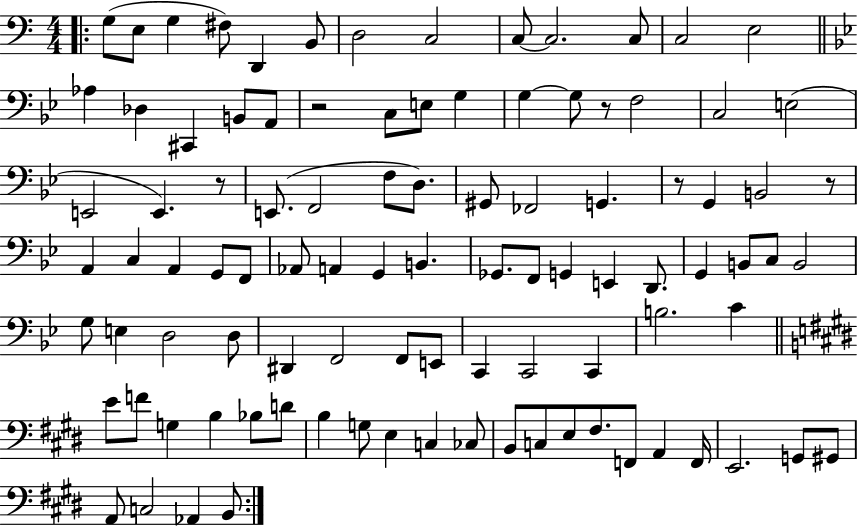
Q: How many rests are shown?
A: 5